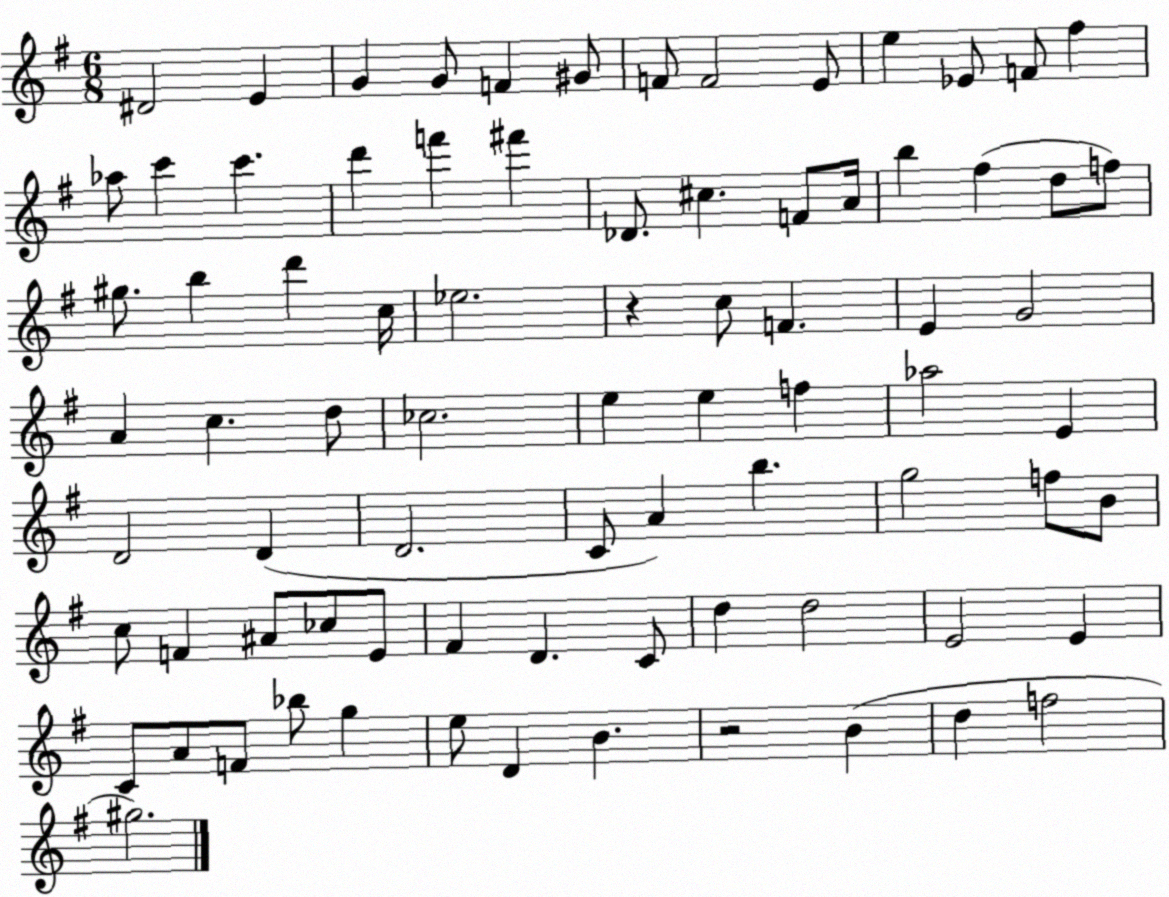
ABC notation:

X:1
T:
M:6/8
L:1/8
K:G
^D4 E2 | G2 G =F2 ^G | =F =F4 E | e2 _E =F ^f2 |
_a c'2 c'3 | d'2 =f'2 ^f'2 | _D3/2 ^c3 =F A/2 | b2 (f2 d =f) |
^g3/2 b2 d'2 c/2 | _e6 | z2 c =F3 | E2 G4 |
A2 c3 d | _c6 | e2 e2 =f2 | _a4 E2 |
D4 (D2 | D6 | C A2) b3 | g4 =f B |
c =F2 ^A _c E | F2 D3 C | d2 d4 | E4 E2 |
C A =F _b g2 | e D2 B3 | z4 (B2 | d2 =f4 |
^g6) |]